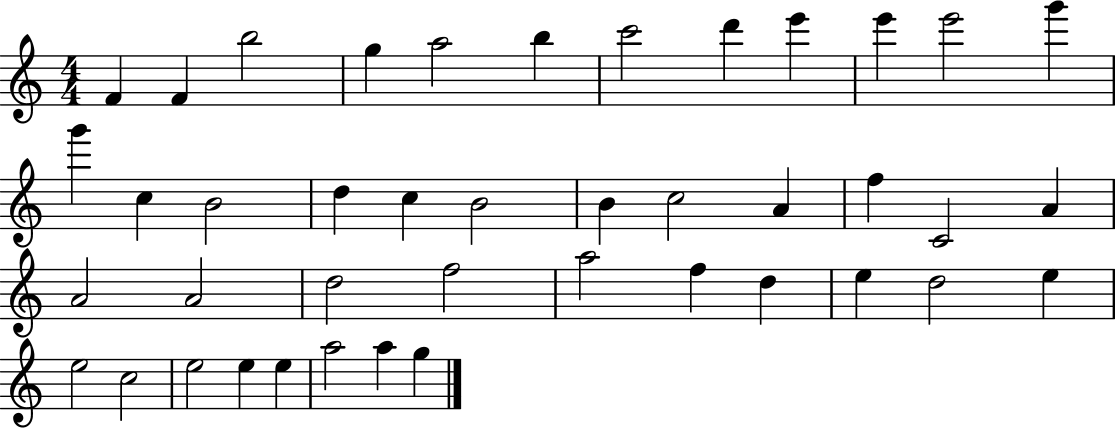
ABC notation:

X:1
T:
M:4/4
L:1/8
K:C
F2 F2 b4 | g2 a4 b2 | c'4 d'2 e'2 | e'2 e'4 g'2 |
g'2 c2 B4 | d2 c2 B4 | B2 c4 A2 | f2 C4 A2 |
A4 A4 | d4 f4 | a4 f2 d2 | e2 d4 e2 |
e4 c4 | e4 e2 e2 | a4 a2 g2 |]